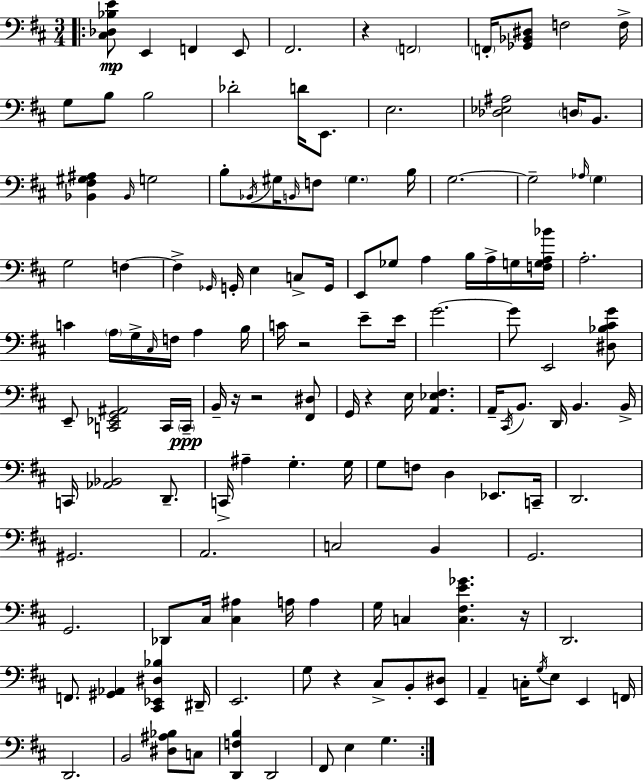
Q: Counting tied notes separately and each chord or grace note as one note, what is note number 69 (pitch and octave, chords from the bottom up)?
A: B2